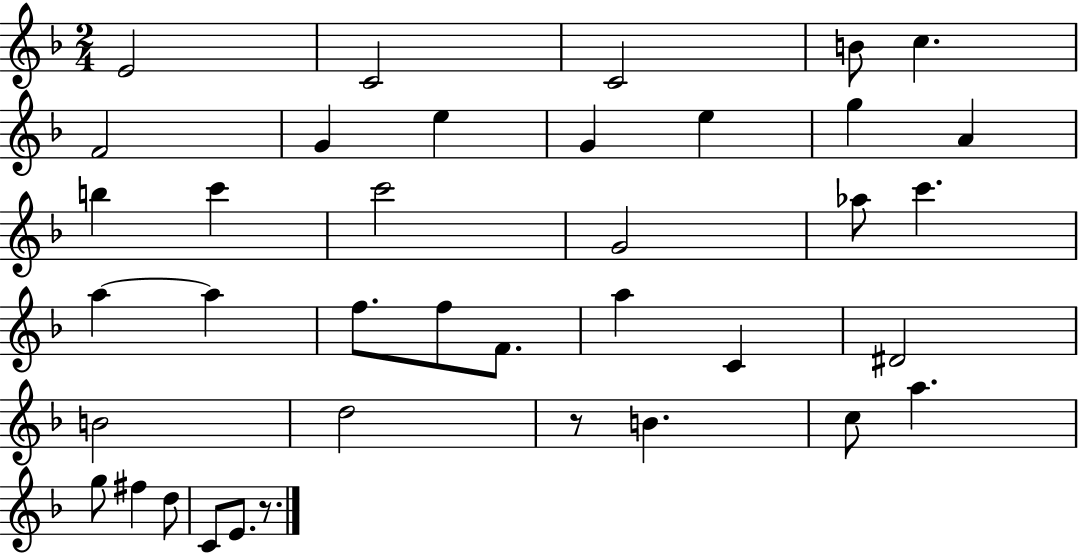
X:1
T:
M:2/4
L:1/8
K:F
E4 | C4 | C4 | =B c3 |
F4 | G2 e2 | G2 e2 | g2 A2 |
=b2 c'2 | c'4 | G4 | _a c'3 |
a2- a2 | f3/2 f F3/2 | a2 C2 | ^D4 |
=B4 | d4 | z =B3 | c a3 |
g ^f2 d | C E3/2 z3/2 |]